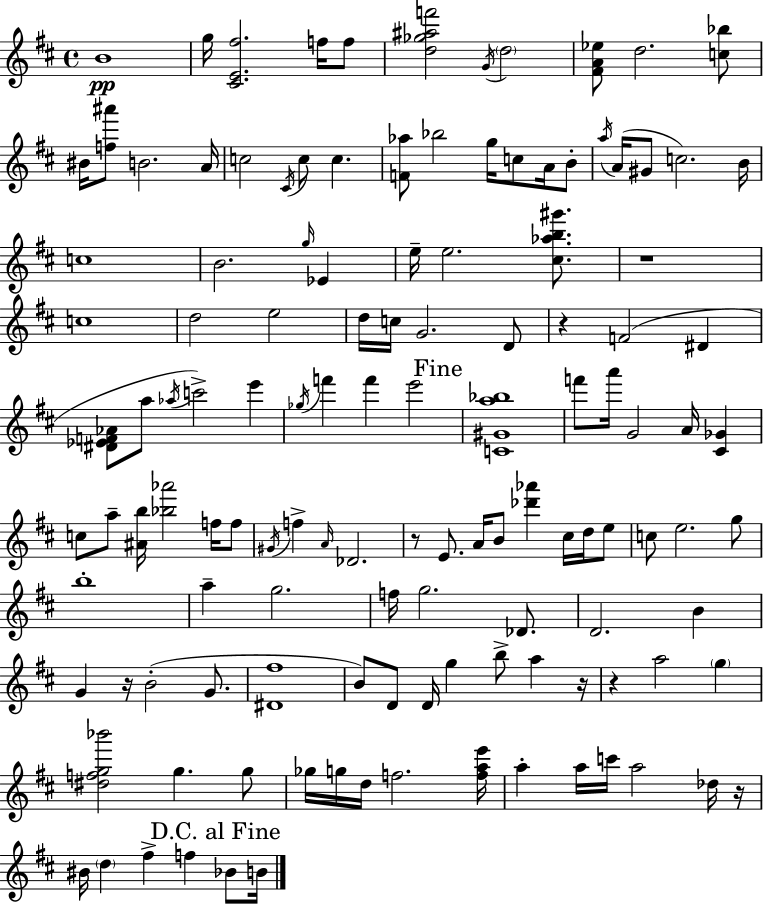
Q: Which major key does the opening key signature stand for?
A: D major